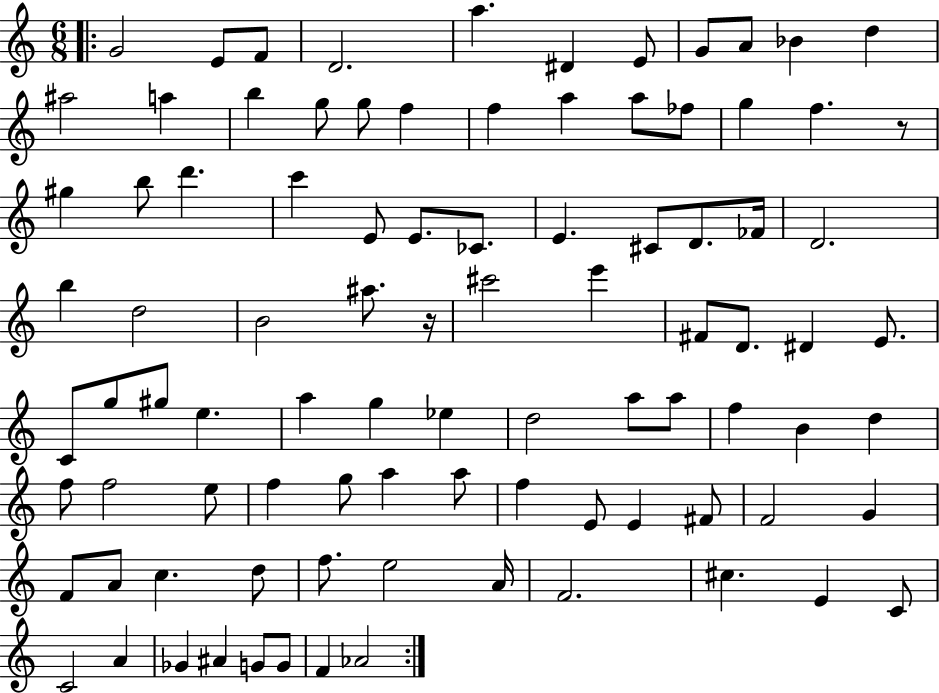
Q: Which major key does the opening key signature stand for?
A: C major